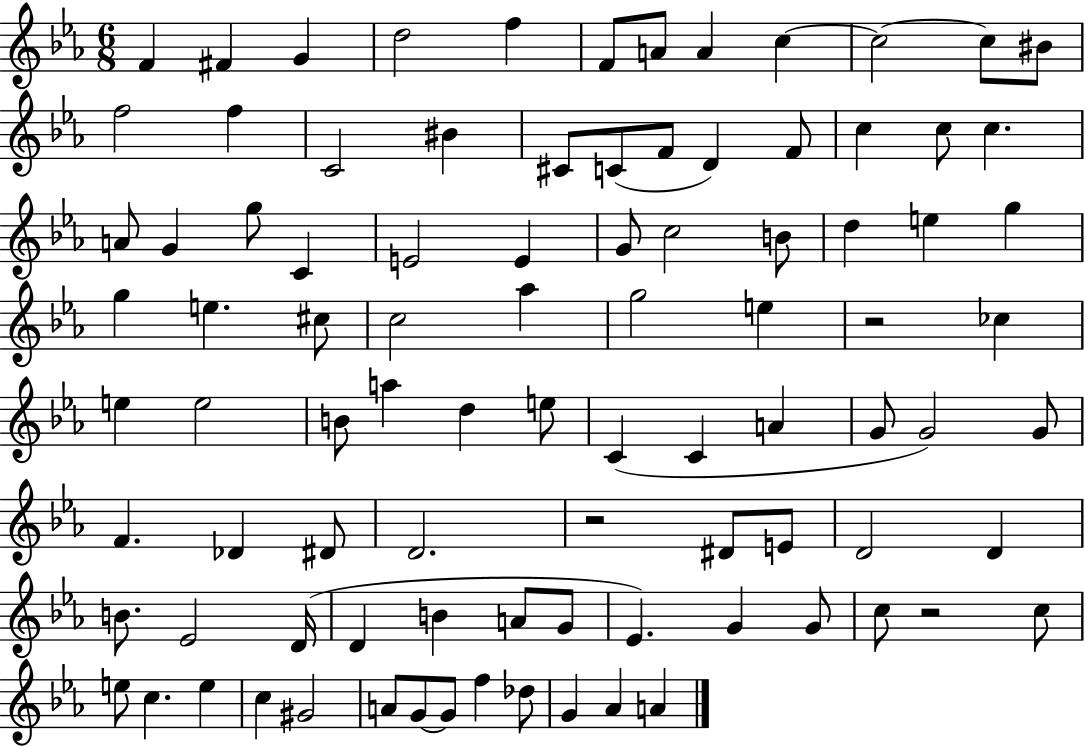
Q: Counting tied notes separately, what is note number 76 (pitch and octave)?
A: C5